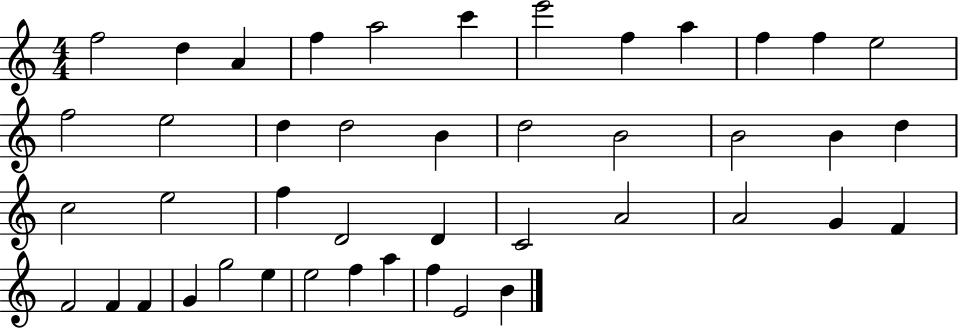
F5/h D5/q A4/q F5/q A5/h C6/q E6/h F5/q A5/q F5/q F5/q E5/h F5/h E5/h D5/q D5/h B4/q D5/h B4/h B4/h B4/q D5/q C5/h E5/h F5/q D4/h D4/q C4/h A4/h A4/h G4/q F4/q F4/h F4/q F4/q G4/q G5/h E5/q E5/h F5/q A5/q F5/q E4/h B4/q